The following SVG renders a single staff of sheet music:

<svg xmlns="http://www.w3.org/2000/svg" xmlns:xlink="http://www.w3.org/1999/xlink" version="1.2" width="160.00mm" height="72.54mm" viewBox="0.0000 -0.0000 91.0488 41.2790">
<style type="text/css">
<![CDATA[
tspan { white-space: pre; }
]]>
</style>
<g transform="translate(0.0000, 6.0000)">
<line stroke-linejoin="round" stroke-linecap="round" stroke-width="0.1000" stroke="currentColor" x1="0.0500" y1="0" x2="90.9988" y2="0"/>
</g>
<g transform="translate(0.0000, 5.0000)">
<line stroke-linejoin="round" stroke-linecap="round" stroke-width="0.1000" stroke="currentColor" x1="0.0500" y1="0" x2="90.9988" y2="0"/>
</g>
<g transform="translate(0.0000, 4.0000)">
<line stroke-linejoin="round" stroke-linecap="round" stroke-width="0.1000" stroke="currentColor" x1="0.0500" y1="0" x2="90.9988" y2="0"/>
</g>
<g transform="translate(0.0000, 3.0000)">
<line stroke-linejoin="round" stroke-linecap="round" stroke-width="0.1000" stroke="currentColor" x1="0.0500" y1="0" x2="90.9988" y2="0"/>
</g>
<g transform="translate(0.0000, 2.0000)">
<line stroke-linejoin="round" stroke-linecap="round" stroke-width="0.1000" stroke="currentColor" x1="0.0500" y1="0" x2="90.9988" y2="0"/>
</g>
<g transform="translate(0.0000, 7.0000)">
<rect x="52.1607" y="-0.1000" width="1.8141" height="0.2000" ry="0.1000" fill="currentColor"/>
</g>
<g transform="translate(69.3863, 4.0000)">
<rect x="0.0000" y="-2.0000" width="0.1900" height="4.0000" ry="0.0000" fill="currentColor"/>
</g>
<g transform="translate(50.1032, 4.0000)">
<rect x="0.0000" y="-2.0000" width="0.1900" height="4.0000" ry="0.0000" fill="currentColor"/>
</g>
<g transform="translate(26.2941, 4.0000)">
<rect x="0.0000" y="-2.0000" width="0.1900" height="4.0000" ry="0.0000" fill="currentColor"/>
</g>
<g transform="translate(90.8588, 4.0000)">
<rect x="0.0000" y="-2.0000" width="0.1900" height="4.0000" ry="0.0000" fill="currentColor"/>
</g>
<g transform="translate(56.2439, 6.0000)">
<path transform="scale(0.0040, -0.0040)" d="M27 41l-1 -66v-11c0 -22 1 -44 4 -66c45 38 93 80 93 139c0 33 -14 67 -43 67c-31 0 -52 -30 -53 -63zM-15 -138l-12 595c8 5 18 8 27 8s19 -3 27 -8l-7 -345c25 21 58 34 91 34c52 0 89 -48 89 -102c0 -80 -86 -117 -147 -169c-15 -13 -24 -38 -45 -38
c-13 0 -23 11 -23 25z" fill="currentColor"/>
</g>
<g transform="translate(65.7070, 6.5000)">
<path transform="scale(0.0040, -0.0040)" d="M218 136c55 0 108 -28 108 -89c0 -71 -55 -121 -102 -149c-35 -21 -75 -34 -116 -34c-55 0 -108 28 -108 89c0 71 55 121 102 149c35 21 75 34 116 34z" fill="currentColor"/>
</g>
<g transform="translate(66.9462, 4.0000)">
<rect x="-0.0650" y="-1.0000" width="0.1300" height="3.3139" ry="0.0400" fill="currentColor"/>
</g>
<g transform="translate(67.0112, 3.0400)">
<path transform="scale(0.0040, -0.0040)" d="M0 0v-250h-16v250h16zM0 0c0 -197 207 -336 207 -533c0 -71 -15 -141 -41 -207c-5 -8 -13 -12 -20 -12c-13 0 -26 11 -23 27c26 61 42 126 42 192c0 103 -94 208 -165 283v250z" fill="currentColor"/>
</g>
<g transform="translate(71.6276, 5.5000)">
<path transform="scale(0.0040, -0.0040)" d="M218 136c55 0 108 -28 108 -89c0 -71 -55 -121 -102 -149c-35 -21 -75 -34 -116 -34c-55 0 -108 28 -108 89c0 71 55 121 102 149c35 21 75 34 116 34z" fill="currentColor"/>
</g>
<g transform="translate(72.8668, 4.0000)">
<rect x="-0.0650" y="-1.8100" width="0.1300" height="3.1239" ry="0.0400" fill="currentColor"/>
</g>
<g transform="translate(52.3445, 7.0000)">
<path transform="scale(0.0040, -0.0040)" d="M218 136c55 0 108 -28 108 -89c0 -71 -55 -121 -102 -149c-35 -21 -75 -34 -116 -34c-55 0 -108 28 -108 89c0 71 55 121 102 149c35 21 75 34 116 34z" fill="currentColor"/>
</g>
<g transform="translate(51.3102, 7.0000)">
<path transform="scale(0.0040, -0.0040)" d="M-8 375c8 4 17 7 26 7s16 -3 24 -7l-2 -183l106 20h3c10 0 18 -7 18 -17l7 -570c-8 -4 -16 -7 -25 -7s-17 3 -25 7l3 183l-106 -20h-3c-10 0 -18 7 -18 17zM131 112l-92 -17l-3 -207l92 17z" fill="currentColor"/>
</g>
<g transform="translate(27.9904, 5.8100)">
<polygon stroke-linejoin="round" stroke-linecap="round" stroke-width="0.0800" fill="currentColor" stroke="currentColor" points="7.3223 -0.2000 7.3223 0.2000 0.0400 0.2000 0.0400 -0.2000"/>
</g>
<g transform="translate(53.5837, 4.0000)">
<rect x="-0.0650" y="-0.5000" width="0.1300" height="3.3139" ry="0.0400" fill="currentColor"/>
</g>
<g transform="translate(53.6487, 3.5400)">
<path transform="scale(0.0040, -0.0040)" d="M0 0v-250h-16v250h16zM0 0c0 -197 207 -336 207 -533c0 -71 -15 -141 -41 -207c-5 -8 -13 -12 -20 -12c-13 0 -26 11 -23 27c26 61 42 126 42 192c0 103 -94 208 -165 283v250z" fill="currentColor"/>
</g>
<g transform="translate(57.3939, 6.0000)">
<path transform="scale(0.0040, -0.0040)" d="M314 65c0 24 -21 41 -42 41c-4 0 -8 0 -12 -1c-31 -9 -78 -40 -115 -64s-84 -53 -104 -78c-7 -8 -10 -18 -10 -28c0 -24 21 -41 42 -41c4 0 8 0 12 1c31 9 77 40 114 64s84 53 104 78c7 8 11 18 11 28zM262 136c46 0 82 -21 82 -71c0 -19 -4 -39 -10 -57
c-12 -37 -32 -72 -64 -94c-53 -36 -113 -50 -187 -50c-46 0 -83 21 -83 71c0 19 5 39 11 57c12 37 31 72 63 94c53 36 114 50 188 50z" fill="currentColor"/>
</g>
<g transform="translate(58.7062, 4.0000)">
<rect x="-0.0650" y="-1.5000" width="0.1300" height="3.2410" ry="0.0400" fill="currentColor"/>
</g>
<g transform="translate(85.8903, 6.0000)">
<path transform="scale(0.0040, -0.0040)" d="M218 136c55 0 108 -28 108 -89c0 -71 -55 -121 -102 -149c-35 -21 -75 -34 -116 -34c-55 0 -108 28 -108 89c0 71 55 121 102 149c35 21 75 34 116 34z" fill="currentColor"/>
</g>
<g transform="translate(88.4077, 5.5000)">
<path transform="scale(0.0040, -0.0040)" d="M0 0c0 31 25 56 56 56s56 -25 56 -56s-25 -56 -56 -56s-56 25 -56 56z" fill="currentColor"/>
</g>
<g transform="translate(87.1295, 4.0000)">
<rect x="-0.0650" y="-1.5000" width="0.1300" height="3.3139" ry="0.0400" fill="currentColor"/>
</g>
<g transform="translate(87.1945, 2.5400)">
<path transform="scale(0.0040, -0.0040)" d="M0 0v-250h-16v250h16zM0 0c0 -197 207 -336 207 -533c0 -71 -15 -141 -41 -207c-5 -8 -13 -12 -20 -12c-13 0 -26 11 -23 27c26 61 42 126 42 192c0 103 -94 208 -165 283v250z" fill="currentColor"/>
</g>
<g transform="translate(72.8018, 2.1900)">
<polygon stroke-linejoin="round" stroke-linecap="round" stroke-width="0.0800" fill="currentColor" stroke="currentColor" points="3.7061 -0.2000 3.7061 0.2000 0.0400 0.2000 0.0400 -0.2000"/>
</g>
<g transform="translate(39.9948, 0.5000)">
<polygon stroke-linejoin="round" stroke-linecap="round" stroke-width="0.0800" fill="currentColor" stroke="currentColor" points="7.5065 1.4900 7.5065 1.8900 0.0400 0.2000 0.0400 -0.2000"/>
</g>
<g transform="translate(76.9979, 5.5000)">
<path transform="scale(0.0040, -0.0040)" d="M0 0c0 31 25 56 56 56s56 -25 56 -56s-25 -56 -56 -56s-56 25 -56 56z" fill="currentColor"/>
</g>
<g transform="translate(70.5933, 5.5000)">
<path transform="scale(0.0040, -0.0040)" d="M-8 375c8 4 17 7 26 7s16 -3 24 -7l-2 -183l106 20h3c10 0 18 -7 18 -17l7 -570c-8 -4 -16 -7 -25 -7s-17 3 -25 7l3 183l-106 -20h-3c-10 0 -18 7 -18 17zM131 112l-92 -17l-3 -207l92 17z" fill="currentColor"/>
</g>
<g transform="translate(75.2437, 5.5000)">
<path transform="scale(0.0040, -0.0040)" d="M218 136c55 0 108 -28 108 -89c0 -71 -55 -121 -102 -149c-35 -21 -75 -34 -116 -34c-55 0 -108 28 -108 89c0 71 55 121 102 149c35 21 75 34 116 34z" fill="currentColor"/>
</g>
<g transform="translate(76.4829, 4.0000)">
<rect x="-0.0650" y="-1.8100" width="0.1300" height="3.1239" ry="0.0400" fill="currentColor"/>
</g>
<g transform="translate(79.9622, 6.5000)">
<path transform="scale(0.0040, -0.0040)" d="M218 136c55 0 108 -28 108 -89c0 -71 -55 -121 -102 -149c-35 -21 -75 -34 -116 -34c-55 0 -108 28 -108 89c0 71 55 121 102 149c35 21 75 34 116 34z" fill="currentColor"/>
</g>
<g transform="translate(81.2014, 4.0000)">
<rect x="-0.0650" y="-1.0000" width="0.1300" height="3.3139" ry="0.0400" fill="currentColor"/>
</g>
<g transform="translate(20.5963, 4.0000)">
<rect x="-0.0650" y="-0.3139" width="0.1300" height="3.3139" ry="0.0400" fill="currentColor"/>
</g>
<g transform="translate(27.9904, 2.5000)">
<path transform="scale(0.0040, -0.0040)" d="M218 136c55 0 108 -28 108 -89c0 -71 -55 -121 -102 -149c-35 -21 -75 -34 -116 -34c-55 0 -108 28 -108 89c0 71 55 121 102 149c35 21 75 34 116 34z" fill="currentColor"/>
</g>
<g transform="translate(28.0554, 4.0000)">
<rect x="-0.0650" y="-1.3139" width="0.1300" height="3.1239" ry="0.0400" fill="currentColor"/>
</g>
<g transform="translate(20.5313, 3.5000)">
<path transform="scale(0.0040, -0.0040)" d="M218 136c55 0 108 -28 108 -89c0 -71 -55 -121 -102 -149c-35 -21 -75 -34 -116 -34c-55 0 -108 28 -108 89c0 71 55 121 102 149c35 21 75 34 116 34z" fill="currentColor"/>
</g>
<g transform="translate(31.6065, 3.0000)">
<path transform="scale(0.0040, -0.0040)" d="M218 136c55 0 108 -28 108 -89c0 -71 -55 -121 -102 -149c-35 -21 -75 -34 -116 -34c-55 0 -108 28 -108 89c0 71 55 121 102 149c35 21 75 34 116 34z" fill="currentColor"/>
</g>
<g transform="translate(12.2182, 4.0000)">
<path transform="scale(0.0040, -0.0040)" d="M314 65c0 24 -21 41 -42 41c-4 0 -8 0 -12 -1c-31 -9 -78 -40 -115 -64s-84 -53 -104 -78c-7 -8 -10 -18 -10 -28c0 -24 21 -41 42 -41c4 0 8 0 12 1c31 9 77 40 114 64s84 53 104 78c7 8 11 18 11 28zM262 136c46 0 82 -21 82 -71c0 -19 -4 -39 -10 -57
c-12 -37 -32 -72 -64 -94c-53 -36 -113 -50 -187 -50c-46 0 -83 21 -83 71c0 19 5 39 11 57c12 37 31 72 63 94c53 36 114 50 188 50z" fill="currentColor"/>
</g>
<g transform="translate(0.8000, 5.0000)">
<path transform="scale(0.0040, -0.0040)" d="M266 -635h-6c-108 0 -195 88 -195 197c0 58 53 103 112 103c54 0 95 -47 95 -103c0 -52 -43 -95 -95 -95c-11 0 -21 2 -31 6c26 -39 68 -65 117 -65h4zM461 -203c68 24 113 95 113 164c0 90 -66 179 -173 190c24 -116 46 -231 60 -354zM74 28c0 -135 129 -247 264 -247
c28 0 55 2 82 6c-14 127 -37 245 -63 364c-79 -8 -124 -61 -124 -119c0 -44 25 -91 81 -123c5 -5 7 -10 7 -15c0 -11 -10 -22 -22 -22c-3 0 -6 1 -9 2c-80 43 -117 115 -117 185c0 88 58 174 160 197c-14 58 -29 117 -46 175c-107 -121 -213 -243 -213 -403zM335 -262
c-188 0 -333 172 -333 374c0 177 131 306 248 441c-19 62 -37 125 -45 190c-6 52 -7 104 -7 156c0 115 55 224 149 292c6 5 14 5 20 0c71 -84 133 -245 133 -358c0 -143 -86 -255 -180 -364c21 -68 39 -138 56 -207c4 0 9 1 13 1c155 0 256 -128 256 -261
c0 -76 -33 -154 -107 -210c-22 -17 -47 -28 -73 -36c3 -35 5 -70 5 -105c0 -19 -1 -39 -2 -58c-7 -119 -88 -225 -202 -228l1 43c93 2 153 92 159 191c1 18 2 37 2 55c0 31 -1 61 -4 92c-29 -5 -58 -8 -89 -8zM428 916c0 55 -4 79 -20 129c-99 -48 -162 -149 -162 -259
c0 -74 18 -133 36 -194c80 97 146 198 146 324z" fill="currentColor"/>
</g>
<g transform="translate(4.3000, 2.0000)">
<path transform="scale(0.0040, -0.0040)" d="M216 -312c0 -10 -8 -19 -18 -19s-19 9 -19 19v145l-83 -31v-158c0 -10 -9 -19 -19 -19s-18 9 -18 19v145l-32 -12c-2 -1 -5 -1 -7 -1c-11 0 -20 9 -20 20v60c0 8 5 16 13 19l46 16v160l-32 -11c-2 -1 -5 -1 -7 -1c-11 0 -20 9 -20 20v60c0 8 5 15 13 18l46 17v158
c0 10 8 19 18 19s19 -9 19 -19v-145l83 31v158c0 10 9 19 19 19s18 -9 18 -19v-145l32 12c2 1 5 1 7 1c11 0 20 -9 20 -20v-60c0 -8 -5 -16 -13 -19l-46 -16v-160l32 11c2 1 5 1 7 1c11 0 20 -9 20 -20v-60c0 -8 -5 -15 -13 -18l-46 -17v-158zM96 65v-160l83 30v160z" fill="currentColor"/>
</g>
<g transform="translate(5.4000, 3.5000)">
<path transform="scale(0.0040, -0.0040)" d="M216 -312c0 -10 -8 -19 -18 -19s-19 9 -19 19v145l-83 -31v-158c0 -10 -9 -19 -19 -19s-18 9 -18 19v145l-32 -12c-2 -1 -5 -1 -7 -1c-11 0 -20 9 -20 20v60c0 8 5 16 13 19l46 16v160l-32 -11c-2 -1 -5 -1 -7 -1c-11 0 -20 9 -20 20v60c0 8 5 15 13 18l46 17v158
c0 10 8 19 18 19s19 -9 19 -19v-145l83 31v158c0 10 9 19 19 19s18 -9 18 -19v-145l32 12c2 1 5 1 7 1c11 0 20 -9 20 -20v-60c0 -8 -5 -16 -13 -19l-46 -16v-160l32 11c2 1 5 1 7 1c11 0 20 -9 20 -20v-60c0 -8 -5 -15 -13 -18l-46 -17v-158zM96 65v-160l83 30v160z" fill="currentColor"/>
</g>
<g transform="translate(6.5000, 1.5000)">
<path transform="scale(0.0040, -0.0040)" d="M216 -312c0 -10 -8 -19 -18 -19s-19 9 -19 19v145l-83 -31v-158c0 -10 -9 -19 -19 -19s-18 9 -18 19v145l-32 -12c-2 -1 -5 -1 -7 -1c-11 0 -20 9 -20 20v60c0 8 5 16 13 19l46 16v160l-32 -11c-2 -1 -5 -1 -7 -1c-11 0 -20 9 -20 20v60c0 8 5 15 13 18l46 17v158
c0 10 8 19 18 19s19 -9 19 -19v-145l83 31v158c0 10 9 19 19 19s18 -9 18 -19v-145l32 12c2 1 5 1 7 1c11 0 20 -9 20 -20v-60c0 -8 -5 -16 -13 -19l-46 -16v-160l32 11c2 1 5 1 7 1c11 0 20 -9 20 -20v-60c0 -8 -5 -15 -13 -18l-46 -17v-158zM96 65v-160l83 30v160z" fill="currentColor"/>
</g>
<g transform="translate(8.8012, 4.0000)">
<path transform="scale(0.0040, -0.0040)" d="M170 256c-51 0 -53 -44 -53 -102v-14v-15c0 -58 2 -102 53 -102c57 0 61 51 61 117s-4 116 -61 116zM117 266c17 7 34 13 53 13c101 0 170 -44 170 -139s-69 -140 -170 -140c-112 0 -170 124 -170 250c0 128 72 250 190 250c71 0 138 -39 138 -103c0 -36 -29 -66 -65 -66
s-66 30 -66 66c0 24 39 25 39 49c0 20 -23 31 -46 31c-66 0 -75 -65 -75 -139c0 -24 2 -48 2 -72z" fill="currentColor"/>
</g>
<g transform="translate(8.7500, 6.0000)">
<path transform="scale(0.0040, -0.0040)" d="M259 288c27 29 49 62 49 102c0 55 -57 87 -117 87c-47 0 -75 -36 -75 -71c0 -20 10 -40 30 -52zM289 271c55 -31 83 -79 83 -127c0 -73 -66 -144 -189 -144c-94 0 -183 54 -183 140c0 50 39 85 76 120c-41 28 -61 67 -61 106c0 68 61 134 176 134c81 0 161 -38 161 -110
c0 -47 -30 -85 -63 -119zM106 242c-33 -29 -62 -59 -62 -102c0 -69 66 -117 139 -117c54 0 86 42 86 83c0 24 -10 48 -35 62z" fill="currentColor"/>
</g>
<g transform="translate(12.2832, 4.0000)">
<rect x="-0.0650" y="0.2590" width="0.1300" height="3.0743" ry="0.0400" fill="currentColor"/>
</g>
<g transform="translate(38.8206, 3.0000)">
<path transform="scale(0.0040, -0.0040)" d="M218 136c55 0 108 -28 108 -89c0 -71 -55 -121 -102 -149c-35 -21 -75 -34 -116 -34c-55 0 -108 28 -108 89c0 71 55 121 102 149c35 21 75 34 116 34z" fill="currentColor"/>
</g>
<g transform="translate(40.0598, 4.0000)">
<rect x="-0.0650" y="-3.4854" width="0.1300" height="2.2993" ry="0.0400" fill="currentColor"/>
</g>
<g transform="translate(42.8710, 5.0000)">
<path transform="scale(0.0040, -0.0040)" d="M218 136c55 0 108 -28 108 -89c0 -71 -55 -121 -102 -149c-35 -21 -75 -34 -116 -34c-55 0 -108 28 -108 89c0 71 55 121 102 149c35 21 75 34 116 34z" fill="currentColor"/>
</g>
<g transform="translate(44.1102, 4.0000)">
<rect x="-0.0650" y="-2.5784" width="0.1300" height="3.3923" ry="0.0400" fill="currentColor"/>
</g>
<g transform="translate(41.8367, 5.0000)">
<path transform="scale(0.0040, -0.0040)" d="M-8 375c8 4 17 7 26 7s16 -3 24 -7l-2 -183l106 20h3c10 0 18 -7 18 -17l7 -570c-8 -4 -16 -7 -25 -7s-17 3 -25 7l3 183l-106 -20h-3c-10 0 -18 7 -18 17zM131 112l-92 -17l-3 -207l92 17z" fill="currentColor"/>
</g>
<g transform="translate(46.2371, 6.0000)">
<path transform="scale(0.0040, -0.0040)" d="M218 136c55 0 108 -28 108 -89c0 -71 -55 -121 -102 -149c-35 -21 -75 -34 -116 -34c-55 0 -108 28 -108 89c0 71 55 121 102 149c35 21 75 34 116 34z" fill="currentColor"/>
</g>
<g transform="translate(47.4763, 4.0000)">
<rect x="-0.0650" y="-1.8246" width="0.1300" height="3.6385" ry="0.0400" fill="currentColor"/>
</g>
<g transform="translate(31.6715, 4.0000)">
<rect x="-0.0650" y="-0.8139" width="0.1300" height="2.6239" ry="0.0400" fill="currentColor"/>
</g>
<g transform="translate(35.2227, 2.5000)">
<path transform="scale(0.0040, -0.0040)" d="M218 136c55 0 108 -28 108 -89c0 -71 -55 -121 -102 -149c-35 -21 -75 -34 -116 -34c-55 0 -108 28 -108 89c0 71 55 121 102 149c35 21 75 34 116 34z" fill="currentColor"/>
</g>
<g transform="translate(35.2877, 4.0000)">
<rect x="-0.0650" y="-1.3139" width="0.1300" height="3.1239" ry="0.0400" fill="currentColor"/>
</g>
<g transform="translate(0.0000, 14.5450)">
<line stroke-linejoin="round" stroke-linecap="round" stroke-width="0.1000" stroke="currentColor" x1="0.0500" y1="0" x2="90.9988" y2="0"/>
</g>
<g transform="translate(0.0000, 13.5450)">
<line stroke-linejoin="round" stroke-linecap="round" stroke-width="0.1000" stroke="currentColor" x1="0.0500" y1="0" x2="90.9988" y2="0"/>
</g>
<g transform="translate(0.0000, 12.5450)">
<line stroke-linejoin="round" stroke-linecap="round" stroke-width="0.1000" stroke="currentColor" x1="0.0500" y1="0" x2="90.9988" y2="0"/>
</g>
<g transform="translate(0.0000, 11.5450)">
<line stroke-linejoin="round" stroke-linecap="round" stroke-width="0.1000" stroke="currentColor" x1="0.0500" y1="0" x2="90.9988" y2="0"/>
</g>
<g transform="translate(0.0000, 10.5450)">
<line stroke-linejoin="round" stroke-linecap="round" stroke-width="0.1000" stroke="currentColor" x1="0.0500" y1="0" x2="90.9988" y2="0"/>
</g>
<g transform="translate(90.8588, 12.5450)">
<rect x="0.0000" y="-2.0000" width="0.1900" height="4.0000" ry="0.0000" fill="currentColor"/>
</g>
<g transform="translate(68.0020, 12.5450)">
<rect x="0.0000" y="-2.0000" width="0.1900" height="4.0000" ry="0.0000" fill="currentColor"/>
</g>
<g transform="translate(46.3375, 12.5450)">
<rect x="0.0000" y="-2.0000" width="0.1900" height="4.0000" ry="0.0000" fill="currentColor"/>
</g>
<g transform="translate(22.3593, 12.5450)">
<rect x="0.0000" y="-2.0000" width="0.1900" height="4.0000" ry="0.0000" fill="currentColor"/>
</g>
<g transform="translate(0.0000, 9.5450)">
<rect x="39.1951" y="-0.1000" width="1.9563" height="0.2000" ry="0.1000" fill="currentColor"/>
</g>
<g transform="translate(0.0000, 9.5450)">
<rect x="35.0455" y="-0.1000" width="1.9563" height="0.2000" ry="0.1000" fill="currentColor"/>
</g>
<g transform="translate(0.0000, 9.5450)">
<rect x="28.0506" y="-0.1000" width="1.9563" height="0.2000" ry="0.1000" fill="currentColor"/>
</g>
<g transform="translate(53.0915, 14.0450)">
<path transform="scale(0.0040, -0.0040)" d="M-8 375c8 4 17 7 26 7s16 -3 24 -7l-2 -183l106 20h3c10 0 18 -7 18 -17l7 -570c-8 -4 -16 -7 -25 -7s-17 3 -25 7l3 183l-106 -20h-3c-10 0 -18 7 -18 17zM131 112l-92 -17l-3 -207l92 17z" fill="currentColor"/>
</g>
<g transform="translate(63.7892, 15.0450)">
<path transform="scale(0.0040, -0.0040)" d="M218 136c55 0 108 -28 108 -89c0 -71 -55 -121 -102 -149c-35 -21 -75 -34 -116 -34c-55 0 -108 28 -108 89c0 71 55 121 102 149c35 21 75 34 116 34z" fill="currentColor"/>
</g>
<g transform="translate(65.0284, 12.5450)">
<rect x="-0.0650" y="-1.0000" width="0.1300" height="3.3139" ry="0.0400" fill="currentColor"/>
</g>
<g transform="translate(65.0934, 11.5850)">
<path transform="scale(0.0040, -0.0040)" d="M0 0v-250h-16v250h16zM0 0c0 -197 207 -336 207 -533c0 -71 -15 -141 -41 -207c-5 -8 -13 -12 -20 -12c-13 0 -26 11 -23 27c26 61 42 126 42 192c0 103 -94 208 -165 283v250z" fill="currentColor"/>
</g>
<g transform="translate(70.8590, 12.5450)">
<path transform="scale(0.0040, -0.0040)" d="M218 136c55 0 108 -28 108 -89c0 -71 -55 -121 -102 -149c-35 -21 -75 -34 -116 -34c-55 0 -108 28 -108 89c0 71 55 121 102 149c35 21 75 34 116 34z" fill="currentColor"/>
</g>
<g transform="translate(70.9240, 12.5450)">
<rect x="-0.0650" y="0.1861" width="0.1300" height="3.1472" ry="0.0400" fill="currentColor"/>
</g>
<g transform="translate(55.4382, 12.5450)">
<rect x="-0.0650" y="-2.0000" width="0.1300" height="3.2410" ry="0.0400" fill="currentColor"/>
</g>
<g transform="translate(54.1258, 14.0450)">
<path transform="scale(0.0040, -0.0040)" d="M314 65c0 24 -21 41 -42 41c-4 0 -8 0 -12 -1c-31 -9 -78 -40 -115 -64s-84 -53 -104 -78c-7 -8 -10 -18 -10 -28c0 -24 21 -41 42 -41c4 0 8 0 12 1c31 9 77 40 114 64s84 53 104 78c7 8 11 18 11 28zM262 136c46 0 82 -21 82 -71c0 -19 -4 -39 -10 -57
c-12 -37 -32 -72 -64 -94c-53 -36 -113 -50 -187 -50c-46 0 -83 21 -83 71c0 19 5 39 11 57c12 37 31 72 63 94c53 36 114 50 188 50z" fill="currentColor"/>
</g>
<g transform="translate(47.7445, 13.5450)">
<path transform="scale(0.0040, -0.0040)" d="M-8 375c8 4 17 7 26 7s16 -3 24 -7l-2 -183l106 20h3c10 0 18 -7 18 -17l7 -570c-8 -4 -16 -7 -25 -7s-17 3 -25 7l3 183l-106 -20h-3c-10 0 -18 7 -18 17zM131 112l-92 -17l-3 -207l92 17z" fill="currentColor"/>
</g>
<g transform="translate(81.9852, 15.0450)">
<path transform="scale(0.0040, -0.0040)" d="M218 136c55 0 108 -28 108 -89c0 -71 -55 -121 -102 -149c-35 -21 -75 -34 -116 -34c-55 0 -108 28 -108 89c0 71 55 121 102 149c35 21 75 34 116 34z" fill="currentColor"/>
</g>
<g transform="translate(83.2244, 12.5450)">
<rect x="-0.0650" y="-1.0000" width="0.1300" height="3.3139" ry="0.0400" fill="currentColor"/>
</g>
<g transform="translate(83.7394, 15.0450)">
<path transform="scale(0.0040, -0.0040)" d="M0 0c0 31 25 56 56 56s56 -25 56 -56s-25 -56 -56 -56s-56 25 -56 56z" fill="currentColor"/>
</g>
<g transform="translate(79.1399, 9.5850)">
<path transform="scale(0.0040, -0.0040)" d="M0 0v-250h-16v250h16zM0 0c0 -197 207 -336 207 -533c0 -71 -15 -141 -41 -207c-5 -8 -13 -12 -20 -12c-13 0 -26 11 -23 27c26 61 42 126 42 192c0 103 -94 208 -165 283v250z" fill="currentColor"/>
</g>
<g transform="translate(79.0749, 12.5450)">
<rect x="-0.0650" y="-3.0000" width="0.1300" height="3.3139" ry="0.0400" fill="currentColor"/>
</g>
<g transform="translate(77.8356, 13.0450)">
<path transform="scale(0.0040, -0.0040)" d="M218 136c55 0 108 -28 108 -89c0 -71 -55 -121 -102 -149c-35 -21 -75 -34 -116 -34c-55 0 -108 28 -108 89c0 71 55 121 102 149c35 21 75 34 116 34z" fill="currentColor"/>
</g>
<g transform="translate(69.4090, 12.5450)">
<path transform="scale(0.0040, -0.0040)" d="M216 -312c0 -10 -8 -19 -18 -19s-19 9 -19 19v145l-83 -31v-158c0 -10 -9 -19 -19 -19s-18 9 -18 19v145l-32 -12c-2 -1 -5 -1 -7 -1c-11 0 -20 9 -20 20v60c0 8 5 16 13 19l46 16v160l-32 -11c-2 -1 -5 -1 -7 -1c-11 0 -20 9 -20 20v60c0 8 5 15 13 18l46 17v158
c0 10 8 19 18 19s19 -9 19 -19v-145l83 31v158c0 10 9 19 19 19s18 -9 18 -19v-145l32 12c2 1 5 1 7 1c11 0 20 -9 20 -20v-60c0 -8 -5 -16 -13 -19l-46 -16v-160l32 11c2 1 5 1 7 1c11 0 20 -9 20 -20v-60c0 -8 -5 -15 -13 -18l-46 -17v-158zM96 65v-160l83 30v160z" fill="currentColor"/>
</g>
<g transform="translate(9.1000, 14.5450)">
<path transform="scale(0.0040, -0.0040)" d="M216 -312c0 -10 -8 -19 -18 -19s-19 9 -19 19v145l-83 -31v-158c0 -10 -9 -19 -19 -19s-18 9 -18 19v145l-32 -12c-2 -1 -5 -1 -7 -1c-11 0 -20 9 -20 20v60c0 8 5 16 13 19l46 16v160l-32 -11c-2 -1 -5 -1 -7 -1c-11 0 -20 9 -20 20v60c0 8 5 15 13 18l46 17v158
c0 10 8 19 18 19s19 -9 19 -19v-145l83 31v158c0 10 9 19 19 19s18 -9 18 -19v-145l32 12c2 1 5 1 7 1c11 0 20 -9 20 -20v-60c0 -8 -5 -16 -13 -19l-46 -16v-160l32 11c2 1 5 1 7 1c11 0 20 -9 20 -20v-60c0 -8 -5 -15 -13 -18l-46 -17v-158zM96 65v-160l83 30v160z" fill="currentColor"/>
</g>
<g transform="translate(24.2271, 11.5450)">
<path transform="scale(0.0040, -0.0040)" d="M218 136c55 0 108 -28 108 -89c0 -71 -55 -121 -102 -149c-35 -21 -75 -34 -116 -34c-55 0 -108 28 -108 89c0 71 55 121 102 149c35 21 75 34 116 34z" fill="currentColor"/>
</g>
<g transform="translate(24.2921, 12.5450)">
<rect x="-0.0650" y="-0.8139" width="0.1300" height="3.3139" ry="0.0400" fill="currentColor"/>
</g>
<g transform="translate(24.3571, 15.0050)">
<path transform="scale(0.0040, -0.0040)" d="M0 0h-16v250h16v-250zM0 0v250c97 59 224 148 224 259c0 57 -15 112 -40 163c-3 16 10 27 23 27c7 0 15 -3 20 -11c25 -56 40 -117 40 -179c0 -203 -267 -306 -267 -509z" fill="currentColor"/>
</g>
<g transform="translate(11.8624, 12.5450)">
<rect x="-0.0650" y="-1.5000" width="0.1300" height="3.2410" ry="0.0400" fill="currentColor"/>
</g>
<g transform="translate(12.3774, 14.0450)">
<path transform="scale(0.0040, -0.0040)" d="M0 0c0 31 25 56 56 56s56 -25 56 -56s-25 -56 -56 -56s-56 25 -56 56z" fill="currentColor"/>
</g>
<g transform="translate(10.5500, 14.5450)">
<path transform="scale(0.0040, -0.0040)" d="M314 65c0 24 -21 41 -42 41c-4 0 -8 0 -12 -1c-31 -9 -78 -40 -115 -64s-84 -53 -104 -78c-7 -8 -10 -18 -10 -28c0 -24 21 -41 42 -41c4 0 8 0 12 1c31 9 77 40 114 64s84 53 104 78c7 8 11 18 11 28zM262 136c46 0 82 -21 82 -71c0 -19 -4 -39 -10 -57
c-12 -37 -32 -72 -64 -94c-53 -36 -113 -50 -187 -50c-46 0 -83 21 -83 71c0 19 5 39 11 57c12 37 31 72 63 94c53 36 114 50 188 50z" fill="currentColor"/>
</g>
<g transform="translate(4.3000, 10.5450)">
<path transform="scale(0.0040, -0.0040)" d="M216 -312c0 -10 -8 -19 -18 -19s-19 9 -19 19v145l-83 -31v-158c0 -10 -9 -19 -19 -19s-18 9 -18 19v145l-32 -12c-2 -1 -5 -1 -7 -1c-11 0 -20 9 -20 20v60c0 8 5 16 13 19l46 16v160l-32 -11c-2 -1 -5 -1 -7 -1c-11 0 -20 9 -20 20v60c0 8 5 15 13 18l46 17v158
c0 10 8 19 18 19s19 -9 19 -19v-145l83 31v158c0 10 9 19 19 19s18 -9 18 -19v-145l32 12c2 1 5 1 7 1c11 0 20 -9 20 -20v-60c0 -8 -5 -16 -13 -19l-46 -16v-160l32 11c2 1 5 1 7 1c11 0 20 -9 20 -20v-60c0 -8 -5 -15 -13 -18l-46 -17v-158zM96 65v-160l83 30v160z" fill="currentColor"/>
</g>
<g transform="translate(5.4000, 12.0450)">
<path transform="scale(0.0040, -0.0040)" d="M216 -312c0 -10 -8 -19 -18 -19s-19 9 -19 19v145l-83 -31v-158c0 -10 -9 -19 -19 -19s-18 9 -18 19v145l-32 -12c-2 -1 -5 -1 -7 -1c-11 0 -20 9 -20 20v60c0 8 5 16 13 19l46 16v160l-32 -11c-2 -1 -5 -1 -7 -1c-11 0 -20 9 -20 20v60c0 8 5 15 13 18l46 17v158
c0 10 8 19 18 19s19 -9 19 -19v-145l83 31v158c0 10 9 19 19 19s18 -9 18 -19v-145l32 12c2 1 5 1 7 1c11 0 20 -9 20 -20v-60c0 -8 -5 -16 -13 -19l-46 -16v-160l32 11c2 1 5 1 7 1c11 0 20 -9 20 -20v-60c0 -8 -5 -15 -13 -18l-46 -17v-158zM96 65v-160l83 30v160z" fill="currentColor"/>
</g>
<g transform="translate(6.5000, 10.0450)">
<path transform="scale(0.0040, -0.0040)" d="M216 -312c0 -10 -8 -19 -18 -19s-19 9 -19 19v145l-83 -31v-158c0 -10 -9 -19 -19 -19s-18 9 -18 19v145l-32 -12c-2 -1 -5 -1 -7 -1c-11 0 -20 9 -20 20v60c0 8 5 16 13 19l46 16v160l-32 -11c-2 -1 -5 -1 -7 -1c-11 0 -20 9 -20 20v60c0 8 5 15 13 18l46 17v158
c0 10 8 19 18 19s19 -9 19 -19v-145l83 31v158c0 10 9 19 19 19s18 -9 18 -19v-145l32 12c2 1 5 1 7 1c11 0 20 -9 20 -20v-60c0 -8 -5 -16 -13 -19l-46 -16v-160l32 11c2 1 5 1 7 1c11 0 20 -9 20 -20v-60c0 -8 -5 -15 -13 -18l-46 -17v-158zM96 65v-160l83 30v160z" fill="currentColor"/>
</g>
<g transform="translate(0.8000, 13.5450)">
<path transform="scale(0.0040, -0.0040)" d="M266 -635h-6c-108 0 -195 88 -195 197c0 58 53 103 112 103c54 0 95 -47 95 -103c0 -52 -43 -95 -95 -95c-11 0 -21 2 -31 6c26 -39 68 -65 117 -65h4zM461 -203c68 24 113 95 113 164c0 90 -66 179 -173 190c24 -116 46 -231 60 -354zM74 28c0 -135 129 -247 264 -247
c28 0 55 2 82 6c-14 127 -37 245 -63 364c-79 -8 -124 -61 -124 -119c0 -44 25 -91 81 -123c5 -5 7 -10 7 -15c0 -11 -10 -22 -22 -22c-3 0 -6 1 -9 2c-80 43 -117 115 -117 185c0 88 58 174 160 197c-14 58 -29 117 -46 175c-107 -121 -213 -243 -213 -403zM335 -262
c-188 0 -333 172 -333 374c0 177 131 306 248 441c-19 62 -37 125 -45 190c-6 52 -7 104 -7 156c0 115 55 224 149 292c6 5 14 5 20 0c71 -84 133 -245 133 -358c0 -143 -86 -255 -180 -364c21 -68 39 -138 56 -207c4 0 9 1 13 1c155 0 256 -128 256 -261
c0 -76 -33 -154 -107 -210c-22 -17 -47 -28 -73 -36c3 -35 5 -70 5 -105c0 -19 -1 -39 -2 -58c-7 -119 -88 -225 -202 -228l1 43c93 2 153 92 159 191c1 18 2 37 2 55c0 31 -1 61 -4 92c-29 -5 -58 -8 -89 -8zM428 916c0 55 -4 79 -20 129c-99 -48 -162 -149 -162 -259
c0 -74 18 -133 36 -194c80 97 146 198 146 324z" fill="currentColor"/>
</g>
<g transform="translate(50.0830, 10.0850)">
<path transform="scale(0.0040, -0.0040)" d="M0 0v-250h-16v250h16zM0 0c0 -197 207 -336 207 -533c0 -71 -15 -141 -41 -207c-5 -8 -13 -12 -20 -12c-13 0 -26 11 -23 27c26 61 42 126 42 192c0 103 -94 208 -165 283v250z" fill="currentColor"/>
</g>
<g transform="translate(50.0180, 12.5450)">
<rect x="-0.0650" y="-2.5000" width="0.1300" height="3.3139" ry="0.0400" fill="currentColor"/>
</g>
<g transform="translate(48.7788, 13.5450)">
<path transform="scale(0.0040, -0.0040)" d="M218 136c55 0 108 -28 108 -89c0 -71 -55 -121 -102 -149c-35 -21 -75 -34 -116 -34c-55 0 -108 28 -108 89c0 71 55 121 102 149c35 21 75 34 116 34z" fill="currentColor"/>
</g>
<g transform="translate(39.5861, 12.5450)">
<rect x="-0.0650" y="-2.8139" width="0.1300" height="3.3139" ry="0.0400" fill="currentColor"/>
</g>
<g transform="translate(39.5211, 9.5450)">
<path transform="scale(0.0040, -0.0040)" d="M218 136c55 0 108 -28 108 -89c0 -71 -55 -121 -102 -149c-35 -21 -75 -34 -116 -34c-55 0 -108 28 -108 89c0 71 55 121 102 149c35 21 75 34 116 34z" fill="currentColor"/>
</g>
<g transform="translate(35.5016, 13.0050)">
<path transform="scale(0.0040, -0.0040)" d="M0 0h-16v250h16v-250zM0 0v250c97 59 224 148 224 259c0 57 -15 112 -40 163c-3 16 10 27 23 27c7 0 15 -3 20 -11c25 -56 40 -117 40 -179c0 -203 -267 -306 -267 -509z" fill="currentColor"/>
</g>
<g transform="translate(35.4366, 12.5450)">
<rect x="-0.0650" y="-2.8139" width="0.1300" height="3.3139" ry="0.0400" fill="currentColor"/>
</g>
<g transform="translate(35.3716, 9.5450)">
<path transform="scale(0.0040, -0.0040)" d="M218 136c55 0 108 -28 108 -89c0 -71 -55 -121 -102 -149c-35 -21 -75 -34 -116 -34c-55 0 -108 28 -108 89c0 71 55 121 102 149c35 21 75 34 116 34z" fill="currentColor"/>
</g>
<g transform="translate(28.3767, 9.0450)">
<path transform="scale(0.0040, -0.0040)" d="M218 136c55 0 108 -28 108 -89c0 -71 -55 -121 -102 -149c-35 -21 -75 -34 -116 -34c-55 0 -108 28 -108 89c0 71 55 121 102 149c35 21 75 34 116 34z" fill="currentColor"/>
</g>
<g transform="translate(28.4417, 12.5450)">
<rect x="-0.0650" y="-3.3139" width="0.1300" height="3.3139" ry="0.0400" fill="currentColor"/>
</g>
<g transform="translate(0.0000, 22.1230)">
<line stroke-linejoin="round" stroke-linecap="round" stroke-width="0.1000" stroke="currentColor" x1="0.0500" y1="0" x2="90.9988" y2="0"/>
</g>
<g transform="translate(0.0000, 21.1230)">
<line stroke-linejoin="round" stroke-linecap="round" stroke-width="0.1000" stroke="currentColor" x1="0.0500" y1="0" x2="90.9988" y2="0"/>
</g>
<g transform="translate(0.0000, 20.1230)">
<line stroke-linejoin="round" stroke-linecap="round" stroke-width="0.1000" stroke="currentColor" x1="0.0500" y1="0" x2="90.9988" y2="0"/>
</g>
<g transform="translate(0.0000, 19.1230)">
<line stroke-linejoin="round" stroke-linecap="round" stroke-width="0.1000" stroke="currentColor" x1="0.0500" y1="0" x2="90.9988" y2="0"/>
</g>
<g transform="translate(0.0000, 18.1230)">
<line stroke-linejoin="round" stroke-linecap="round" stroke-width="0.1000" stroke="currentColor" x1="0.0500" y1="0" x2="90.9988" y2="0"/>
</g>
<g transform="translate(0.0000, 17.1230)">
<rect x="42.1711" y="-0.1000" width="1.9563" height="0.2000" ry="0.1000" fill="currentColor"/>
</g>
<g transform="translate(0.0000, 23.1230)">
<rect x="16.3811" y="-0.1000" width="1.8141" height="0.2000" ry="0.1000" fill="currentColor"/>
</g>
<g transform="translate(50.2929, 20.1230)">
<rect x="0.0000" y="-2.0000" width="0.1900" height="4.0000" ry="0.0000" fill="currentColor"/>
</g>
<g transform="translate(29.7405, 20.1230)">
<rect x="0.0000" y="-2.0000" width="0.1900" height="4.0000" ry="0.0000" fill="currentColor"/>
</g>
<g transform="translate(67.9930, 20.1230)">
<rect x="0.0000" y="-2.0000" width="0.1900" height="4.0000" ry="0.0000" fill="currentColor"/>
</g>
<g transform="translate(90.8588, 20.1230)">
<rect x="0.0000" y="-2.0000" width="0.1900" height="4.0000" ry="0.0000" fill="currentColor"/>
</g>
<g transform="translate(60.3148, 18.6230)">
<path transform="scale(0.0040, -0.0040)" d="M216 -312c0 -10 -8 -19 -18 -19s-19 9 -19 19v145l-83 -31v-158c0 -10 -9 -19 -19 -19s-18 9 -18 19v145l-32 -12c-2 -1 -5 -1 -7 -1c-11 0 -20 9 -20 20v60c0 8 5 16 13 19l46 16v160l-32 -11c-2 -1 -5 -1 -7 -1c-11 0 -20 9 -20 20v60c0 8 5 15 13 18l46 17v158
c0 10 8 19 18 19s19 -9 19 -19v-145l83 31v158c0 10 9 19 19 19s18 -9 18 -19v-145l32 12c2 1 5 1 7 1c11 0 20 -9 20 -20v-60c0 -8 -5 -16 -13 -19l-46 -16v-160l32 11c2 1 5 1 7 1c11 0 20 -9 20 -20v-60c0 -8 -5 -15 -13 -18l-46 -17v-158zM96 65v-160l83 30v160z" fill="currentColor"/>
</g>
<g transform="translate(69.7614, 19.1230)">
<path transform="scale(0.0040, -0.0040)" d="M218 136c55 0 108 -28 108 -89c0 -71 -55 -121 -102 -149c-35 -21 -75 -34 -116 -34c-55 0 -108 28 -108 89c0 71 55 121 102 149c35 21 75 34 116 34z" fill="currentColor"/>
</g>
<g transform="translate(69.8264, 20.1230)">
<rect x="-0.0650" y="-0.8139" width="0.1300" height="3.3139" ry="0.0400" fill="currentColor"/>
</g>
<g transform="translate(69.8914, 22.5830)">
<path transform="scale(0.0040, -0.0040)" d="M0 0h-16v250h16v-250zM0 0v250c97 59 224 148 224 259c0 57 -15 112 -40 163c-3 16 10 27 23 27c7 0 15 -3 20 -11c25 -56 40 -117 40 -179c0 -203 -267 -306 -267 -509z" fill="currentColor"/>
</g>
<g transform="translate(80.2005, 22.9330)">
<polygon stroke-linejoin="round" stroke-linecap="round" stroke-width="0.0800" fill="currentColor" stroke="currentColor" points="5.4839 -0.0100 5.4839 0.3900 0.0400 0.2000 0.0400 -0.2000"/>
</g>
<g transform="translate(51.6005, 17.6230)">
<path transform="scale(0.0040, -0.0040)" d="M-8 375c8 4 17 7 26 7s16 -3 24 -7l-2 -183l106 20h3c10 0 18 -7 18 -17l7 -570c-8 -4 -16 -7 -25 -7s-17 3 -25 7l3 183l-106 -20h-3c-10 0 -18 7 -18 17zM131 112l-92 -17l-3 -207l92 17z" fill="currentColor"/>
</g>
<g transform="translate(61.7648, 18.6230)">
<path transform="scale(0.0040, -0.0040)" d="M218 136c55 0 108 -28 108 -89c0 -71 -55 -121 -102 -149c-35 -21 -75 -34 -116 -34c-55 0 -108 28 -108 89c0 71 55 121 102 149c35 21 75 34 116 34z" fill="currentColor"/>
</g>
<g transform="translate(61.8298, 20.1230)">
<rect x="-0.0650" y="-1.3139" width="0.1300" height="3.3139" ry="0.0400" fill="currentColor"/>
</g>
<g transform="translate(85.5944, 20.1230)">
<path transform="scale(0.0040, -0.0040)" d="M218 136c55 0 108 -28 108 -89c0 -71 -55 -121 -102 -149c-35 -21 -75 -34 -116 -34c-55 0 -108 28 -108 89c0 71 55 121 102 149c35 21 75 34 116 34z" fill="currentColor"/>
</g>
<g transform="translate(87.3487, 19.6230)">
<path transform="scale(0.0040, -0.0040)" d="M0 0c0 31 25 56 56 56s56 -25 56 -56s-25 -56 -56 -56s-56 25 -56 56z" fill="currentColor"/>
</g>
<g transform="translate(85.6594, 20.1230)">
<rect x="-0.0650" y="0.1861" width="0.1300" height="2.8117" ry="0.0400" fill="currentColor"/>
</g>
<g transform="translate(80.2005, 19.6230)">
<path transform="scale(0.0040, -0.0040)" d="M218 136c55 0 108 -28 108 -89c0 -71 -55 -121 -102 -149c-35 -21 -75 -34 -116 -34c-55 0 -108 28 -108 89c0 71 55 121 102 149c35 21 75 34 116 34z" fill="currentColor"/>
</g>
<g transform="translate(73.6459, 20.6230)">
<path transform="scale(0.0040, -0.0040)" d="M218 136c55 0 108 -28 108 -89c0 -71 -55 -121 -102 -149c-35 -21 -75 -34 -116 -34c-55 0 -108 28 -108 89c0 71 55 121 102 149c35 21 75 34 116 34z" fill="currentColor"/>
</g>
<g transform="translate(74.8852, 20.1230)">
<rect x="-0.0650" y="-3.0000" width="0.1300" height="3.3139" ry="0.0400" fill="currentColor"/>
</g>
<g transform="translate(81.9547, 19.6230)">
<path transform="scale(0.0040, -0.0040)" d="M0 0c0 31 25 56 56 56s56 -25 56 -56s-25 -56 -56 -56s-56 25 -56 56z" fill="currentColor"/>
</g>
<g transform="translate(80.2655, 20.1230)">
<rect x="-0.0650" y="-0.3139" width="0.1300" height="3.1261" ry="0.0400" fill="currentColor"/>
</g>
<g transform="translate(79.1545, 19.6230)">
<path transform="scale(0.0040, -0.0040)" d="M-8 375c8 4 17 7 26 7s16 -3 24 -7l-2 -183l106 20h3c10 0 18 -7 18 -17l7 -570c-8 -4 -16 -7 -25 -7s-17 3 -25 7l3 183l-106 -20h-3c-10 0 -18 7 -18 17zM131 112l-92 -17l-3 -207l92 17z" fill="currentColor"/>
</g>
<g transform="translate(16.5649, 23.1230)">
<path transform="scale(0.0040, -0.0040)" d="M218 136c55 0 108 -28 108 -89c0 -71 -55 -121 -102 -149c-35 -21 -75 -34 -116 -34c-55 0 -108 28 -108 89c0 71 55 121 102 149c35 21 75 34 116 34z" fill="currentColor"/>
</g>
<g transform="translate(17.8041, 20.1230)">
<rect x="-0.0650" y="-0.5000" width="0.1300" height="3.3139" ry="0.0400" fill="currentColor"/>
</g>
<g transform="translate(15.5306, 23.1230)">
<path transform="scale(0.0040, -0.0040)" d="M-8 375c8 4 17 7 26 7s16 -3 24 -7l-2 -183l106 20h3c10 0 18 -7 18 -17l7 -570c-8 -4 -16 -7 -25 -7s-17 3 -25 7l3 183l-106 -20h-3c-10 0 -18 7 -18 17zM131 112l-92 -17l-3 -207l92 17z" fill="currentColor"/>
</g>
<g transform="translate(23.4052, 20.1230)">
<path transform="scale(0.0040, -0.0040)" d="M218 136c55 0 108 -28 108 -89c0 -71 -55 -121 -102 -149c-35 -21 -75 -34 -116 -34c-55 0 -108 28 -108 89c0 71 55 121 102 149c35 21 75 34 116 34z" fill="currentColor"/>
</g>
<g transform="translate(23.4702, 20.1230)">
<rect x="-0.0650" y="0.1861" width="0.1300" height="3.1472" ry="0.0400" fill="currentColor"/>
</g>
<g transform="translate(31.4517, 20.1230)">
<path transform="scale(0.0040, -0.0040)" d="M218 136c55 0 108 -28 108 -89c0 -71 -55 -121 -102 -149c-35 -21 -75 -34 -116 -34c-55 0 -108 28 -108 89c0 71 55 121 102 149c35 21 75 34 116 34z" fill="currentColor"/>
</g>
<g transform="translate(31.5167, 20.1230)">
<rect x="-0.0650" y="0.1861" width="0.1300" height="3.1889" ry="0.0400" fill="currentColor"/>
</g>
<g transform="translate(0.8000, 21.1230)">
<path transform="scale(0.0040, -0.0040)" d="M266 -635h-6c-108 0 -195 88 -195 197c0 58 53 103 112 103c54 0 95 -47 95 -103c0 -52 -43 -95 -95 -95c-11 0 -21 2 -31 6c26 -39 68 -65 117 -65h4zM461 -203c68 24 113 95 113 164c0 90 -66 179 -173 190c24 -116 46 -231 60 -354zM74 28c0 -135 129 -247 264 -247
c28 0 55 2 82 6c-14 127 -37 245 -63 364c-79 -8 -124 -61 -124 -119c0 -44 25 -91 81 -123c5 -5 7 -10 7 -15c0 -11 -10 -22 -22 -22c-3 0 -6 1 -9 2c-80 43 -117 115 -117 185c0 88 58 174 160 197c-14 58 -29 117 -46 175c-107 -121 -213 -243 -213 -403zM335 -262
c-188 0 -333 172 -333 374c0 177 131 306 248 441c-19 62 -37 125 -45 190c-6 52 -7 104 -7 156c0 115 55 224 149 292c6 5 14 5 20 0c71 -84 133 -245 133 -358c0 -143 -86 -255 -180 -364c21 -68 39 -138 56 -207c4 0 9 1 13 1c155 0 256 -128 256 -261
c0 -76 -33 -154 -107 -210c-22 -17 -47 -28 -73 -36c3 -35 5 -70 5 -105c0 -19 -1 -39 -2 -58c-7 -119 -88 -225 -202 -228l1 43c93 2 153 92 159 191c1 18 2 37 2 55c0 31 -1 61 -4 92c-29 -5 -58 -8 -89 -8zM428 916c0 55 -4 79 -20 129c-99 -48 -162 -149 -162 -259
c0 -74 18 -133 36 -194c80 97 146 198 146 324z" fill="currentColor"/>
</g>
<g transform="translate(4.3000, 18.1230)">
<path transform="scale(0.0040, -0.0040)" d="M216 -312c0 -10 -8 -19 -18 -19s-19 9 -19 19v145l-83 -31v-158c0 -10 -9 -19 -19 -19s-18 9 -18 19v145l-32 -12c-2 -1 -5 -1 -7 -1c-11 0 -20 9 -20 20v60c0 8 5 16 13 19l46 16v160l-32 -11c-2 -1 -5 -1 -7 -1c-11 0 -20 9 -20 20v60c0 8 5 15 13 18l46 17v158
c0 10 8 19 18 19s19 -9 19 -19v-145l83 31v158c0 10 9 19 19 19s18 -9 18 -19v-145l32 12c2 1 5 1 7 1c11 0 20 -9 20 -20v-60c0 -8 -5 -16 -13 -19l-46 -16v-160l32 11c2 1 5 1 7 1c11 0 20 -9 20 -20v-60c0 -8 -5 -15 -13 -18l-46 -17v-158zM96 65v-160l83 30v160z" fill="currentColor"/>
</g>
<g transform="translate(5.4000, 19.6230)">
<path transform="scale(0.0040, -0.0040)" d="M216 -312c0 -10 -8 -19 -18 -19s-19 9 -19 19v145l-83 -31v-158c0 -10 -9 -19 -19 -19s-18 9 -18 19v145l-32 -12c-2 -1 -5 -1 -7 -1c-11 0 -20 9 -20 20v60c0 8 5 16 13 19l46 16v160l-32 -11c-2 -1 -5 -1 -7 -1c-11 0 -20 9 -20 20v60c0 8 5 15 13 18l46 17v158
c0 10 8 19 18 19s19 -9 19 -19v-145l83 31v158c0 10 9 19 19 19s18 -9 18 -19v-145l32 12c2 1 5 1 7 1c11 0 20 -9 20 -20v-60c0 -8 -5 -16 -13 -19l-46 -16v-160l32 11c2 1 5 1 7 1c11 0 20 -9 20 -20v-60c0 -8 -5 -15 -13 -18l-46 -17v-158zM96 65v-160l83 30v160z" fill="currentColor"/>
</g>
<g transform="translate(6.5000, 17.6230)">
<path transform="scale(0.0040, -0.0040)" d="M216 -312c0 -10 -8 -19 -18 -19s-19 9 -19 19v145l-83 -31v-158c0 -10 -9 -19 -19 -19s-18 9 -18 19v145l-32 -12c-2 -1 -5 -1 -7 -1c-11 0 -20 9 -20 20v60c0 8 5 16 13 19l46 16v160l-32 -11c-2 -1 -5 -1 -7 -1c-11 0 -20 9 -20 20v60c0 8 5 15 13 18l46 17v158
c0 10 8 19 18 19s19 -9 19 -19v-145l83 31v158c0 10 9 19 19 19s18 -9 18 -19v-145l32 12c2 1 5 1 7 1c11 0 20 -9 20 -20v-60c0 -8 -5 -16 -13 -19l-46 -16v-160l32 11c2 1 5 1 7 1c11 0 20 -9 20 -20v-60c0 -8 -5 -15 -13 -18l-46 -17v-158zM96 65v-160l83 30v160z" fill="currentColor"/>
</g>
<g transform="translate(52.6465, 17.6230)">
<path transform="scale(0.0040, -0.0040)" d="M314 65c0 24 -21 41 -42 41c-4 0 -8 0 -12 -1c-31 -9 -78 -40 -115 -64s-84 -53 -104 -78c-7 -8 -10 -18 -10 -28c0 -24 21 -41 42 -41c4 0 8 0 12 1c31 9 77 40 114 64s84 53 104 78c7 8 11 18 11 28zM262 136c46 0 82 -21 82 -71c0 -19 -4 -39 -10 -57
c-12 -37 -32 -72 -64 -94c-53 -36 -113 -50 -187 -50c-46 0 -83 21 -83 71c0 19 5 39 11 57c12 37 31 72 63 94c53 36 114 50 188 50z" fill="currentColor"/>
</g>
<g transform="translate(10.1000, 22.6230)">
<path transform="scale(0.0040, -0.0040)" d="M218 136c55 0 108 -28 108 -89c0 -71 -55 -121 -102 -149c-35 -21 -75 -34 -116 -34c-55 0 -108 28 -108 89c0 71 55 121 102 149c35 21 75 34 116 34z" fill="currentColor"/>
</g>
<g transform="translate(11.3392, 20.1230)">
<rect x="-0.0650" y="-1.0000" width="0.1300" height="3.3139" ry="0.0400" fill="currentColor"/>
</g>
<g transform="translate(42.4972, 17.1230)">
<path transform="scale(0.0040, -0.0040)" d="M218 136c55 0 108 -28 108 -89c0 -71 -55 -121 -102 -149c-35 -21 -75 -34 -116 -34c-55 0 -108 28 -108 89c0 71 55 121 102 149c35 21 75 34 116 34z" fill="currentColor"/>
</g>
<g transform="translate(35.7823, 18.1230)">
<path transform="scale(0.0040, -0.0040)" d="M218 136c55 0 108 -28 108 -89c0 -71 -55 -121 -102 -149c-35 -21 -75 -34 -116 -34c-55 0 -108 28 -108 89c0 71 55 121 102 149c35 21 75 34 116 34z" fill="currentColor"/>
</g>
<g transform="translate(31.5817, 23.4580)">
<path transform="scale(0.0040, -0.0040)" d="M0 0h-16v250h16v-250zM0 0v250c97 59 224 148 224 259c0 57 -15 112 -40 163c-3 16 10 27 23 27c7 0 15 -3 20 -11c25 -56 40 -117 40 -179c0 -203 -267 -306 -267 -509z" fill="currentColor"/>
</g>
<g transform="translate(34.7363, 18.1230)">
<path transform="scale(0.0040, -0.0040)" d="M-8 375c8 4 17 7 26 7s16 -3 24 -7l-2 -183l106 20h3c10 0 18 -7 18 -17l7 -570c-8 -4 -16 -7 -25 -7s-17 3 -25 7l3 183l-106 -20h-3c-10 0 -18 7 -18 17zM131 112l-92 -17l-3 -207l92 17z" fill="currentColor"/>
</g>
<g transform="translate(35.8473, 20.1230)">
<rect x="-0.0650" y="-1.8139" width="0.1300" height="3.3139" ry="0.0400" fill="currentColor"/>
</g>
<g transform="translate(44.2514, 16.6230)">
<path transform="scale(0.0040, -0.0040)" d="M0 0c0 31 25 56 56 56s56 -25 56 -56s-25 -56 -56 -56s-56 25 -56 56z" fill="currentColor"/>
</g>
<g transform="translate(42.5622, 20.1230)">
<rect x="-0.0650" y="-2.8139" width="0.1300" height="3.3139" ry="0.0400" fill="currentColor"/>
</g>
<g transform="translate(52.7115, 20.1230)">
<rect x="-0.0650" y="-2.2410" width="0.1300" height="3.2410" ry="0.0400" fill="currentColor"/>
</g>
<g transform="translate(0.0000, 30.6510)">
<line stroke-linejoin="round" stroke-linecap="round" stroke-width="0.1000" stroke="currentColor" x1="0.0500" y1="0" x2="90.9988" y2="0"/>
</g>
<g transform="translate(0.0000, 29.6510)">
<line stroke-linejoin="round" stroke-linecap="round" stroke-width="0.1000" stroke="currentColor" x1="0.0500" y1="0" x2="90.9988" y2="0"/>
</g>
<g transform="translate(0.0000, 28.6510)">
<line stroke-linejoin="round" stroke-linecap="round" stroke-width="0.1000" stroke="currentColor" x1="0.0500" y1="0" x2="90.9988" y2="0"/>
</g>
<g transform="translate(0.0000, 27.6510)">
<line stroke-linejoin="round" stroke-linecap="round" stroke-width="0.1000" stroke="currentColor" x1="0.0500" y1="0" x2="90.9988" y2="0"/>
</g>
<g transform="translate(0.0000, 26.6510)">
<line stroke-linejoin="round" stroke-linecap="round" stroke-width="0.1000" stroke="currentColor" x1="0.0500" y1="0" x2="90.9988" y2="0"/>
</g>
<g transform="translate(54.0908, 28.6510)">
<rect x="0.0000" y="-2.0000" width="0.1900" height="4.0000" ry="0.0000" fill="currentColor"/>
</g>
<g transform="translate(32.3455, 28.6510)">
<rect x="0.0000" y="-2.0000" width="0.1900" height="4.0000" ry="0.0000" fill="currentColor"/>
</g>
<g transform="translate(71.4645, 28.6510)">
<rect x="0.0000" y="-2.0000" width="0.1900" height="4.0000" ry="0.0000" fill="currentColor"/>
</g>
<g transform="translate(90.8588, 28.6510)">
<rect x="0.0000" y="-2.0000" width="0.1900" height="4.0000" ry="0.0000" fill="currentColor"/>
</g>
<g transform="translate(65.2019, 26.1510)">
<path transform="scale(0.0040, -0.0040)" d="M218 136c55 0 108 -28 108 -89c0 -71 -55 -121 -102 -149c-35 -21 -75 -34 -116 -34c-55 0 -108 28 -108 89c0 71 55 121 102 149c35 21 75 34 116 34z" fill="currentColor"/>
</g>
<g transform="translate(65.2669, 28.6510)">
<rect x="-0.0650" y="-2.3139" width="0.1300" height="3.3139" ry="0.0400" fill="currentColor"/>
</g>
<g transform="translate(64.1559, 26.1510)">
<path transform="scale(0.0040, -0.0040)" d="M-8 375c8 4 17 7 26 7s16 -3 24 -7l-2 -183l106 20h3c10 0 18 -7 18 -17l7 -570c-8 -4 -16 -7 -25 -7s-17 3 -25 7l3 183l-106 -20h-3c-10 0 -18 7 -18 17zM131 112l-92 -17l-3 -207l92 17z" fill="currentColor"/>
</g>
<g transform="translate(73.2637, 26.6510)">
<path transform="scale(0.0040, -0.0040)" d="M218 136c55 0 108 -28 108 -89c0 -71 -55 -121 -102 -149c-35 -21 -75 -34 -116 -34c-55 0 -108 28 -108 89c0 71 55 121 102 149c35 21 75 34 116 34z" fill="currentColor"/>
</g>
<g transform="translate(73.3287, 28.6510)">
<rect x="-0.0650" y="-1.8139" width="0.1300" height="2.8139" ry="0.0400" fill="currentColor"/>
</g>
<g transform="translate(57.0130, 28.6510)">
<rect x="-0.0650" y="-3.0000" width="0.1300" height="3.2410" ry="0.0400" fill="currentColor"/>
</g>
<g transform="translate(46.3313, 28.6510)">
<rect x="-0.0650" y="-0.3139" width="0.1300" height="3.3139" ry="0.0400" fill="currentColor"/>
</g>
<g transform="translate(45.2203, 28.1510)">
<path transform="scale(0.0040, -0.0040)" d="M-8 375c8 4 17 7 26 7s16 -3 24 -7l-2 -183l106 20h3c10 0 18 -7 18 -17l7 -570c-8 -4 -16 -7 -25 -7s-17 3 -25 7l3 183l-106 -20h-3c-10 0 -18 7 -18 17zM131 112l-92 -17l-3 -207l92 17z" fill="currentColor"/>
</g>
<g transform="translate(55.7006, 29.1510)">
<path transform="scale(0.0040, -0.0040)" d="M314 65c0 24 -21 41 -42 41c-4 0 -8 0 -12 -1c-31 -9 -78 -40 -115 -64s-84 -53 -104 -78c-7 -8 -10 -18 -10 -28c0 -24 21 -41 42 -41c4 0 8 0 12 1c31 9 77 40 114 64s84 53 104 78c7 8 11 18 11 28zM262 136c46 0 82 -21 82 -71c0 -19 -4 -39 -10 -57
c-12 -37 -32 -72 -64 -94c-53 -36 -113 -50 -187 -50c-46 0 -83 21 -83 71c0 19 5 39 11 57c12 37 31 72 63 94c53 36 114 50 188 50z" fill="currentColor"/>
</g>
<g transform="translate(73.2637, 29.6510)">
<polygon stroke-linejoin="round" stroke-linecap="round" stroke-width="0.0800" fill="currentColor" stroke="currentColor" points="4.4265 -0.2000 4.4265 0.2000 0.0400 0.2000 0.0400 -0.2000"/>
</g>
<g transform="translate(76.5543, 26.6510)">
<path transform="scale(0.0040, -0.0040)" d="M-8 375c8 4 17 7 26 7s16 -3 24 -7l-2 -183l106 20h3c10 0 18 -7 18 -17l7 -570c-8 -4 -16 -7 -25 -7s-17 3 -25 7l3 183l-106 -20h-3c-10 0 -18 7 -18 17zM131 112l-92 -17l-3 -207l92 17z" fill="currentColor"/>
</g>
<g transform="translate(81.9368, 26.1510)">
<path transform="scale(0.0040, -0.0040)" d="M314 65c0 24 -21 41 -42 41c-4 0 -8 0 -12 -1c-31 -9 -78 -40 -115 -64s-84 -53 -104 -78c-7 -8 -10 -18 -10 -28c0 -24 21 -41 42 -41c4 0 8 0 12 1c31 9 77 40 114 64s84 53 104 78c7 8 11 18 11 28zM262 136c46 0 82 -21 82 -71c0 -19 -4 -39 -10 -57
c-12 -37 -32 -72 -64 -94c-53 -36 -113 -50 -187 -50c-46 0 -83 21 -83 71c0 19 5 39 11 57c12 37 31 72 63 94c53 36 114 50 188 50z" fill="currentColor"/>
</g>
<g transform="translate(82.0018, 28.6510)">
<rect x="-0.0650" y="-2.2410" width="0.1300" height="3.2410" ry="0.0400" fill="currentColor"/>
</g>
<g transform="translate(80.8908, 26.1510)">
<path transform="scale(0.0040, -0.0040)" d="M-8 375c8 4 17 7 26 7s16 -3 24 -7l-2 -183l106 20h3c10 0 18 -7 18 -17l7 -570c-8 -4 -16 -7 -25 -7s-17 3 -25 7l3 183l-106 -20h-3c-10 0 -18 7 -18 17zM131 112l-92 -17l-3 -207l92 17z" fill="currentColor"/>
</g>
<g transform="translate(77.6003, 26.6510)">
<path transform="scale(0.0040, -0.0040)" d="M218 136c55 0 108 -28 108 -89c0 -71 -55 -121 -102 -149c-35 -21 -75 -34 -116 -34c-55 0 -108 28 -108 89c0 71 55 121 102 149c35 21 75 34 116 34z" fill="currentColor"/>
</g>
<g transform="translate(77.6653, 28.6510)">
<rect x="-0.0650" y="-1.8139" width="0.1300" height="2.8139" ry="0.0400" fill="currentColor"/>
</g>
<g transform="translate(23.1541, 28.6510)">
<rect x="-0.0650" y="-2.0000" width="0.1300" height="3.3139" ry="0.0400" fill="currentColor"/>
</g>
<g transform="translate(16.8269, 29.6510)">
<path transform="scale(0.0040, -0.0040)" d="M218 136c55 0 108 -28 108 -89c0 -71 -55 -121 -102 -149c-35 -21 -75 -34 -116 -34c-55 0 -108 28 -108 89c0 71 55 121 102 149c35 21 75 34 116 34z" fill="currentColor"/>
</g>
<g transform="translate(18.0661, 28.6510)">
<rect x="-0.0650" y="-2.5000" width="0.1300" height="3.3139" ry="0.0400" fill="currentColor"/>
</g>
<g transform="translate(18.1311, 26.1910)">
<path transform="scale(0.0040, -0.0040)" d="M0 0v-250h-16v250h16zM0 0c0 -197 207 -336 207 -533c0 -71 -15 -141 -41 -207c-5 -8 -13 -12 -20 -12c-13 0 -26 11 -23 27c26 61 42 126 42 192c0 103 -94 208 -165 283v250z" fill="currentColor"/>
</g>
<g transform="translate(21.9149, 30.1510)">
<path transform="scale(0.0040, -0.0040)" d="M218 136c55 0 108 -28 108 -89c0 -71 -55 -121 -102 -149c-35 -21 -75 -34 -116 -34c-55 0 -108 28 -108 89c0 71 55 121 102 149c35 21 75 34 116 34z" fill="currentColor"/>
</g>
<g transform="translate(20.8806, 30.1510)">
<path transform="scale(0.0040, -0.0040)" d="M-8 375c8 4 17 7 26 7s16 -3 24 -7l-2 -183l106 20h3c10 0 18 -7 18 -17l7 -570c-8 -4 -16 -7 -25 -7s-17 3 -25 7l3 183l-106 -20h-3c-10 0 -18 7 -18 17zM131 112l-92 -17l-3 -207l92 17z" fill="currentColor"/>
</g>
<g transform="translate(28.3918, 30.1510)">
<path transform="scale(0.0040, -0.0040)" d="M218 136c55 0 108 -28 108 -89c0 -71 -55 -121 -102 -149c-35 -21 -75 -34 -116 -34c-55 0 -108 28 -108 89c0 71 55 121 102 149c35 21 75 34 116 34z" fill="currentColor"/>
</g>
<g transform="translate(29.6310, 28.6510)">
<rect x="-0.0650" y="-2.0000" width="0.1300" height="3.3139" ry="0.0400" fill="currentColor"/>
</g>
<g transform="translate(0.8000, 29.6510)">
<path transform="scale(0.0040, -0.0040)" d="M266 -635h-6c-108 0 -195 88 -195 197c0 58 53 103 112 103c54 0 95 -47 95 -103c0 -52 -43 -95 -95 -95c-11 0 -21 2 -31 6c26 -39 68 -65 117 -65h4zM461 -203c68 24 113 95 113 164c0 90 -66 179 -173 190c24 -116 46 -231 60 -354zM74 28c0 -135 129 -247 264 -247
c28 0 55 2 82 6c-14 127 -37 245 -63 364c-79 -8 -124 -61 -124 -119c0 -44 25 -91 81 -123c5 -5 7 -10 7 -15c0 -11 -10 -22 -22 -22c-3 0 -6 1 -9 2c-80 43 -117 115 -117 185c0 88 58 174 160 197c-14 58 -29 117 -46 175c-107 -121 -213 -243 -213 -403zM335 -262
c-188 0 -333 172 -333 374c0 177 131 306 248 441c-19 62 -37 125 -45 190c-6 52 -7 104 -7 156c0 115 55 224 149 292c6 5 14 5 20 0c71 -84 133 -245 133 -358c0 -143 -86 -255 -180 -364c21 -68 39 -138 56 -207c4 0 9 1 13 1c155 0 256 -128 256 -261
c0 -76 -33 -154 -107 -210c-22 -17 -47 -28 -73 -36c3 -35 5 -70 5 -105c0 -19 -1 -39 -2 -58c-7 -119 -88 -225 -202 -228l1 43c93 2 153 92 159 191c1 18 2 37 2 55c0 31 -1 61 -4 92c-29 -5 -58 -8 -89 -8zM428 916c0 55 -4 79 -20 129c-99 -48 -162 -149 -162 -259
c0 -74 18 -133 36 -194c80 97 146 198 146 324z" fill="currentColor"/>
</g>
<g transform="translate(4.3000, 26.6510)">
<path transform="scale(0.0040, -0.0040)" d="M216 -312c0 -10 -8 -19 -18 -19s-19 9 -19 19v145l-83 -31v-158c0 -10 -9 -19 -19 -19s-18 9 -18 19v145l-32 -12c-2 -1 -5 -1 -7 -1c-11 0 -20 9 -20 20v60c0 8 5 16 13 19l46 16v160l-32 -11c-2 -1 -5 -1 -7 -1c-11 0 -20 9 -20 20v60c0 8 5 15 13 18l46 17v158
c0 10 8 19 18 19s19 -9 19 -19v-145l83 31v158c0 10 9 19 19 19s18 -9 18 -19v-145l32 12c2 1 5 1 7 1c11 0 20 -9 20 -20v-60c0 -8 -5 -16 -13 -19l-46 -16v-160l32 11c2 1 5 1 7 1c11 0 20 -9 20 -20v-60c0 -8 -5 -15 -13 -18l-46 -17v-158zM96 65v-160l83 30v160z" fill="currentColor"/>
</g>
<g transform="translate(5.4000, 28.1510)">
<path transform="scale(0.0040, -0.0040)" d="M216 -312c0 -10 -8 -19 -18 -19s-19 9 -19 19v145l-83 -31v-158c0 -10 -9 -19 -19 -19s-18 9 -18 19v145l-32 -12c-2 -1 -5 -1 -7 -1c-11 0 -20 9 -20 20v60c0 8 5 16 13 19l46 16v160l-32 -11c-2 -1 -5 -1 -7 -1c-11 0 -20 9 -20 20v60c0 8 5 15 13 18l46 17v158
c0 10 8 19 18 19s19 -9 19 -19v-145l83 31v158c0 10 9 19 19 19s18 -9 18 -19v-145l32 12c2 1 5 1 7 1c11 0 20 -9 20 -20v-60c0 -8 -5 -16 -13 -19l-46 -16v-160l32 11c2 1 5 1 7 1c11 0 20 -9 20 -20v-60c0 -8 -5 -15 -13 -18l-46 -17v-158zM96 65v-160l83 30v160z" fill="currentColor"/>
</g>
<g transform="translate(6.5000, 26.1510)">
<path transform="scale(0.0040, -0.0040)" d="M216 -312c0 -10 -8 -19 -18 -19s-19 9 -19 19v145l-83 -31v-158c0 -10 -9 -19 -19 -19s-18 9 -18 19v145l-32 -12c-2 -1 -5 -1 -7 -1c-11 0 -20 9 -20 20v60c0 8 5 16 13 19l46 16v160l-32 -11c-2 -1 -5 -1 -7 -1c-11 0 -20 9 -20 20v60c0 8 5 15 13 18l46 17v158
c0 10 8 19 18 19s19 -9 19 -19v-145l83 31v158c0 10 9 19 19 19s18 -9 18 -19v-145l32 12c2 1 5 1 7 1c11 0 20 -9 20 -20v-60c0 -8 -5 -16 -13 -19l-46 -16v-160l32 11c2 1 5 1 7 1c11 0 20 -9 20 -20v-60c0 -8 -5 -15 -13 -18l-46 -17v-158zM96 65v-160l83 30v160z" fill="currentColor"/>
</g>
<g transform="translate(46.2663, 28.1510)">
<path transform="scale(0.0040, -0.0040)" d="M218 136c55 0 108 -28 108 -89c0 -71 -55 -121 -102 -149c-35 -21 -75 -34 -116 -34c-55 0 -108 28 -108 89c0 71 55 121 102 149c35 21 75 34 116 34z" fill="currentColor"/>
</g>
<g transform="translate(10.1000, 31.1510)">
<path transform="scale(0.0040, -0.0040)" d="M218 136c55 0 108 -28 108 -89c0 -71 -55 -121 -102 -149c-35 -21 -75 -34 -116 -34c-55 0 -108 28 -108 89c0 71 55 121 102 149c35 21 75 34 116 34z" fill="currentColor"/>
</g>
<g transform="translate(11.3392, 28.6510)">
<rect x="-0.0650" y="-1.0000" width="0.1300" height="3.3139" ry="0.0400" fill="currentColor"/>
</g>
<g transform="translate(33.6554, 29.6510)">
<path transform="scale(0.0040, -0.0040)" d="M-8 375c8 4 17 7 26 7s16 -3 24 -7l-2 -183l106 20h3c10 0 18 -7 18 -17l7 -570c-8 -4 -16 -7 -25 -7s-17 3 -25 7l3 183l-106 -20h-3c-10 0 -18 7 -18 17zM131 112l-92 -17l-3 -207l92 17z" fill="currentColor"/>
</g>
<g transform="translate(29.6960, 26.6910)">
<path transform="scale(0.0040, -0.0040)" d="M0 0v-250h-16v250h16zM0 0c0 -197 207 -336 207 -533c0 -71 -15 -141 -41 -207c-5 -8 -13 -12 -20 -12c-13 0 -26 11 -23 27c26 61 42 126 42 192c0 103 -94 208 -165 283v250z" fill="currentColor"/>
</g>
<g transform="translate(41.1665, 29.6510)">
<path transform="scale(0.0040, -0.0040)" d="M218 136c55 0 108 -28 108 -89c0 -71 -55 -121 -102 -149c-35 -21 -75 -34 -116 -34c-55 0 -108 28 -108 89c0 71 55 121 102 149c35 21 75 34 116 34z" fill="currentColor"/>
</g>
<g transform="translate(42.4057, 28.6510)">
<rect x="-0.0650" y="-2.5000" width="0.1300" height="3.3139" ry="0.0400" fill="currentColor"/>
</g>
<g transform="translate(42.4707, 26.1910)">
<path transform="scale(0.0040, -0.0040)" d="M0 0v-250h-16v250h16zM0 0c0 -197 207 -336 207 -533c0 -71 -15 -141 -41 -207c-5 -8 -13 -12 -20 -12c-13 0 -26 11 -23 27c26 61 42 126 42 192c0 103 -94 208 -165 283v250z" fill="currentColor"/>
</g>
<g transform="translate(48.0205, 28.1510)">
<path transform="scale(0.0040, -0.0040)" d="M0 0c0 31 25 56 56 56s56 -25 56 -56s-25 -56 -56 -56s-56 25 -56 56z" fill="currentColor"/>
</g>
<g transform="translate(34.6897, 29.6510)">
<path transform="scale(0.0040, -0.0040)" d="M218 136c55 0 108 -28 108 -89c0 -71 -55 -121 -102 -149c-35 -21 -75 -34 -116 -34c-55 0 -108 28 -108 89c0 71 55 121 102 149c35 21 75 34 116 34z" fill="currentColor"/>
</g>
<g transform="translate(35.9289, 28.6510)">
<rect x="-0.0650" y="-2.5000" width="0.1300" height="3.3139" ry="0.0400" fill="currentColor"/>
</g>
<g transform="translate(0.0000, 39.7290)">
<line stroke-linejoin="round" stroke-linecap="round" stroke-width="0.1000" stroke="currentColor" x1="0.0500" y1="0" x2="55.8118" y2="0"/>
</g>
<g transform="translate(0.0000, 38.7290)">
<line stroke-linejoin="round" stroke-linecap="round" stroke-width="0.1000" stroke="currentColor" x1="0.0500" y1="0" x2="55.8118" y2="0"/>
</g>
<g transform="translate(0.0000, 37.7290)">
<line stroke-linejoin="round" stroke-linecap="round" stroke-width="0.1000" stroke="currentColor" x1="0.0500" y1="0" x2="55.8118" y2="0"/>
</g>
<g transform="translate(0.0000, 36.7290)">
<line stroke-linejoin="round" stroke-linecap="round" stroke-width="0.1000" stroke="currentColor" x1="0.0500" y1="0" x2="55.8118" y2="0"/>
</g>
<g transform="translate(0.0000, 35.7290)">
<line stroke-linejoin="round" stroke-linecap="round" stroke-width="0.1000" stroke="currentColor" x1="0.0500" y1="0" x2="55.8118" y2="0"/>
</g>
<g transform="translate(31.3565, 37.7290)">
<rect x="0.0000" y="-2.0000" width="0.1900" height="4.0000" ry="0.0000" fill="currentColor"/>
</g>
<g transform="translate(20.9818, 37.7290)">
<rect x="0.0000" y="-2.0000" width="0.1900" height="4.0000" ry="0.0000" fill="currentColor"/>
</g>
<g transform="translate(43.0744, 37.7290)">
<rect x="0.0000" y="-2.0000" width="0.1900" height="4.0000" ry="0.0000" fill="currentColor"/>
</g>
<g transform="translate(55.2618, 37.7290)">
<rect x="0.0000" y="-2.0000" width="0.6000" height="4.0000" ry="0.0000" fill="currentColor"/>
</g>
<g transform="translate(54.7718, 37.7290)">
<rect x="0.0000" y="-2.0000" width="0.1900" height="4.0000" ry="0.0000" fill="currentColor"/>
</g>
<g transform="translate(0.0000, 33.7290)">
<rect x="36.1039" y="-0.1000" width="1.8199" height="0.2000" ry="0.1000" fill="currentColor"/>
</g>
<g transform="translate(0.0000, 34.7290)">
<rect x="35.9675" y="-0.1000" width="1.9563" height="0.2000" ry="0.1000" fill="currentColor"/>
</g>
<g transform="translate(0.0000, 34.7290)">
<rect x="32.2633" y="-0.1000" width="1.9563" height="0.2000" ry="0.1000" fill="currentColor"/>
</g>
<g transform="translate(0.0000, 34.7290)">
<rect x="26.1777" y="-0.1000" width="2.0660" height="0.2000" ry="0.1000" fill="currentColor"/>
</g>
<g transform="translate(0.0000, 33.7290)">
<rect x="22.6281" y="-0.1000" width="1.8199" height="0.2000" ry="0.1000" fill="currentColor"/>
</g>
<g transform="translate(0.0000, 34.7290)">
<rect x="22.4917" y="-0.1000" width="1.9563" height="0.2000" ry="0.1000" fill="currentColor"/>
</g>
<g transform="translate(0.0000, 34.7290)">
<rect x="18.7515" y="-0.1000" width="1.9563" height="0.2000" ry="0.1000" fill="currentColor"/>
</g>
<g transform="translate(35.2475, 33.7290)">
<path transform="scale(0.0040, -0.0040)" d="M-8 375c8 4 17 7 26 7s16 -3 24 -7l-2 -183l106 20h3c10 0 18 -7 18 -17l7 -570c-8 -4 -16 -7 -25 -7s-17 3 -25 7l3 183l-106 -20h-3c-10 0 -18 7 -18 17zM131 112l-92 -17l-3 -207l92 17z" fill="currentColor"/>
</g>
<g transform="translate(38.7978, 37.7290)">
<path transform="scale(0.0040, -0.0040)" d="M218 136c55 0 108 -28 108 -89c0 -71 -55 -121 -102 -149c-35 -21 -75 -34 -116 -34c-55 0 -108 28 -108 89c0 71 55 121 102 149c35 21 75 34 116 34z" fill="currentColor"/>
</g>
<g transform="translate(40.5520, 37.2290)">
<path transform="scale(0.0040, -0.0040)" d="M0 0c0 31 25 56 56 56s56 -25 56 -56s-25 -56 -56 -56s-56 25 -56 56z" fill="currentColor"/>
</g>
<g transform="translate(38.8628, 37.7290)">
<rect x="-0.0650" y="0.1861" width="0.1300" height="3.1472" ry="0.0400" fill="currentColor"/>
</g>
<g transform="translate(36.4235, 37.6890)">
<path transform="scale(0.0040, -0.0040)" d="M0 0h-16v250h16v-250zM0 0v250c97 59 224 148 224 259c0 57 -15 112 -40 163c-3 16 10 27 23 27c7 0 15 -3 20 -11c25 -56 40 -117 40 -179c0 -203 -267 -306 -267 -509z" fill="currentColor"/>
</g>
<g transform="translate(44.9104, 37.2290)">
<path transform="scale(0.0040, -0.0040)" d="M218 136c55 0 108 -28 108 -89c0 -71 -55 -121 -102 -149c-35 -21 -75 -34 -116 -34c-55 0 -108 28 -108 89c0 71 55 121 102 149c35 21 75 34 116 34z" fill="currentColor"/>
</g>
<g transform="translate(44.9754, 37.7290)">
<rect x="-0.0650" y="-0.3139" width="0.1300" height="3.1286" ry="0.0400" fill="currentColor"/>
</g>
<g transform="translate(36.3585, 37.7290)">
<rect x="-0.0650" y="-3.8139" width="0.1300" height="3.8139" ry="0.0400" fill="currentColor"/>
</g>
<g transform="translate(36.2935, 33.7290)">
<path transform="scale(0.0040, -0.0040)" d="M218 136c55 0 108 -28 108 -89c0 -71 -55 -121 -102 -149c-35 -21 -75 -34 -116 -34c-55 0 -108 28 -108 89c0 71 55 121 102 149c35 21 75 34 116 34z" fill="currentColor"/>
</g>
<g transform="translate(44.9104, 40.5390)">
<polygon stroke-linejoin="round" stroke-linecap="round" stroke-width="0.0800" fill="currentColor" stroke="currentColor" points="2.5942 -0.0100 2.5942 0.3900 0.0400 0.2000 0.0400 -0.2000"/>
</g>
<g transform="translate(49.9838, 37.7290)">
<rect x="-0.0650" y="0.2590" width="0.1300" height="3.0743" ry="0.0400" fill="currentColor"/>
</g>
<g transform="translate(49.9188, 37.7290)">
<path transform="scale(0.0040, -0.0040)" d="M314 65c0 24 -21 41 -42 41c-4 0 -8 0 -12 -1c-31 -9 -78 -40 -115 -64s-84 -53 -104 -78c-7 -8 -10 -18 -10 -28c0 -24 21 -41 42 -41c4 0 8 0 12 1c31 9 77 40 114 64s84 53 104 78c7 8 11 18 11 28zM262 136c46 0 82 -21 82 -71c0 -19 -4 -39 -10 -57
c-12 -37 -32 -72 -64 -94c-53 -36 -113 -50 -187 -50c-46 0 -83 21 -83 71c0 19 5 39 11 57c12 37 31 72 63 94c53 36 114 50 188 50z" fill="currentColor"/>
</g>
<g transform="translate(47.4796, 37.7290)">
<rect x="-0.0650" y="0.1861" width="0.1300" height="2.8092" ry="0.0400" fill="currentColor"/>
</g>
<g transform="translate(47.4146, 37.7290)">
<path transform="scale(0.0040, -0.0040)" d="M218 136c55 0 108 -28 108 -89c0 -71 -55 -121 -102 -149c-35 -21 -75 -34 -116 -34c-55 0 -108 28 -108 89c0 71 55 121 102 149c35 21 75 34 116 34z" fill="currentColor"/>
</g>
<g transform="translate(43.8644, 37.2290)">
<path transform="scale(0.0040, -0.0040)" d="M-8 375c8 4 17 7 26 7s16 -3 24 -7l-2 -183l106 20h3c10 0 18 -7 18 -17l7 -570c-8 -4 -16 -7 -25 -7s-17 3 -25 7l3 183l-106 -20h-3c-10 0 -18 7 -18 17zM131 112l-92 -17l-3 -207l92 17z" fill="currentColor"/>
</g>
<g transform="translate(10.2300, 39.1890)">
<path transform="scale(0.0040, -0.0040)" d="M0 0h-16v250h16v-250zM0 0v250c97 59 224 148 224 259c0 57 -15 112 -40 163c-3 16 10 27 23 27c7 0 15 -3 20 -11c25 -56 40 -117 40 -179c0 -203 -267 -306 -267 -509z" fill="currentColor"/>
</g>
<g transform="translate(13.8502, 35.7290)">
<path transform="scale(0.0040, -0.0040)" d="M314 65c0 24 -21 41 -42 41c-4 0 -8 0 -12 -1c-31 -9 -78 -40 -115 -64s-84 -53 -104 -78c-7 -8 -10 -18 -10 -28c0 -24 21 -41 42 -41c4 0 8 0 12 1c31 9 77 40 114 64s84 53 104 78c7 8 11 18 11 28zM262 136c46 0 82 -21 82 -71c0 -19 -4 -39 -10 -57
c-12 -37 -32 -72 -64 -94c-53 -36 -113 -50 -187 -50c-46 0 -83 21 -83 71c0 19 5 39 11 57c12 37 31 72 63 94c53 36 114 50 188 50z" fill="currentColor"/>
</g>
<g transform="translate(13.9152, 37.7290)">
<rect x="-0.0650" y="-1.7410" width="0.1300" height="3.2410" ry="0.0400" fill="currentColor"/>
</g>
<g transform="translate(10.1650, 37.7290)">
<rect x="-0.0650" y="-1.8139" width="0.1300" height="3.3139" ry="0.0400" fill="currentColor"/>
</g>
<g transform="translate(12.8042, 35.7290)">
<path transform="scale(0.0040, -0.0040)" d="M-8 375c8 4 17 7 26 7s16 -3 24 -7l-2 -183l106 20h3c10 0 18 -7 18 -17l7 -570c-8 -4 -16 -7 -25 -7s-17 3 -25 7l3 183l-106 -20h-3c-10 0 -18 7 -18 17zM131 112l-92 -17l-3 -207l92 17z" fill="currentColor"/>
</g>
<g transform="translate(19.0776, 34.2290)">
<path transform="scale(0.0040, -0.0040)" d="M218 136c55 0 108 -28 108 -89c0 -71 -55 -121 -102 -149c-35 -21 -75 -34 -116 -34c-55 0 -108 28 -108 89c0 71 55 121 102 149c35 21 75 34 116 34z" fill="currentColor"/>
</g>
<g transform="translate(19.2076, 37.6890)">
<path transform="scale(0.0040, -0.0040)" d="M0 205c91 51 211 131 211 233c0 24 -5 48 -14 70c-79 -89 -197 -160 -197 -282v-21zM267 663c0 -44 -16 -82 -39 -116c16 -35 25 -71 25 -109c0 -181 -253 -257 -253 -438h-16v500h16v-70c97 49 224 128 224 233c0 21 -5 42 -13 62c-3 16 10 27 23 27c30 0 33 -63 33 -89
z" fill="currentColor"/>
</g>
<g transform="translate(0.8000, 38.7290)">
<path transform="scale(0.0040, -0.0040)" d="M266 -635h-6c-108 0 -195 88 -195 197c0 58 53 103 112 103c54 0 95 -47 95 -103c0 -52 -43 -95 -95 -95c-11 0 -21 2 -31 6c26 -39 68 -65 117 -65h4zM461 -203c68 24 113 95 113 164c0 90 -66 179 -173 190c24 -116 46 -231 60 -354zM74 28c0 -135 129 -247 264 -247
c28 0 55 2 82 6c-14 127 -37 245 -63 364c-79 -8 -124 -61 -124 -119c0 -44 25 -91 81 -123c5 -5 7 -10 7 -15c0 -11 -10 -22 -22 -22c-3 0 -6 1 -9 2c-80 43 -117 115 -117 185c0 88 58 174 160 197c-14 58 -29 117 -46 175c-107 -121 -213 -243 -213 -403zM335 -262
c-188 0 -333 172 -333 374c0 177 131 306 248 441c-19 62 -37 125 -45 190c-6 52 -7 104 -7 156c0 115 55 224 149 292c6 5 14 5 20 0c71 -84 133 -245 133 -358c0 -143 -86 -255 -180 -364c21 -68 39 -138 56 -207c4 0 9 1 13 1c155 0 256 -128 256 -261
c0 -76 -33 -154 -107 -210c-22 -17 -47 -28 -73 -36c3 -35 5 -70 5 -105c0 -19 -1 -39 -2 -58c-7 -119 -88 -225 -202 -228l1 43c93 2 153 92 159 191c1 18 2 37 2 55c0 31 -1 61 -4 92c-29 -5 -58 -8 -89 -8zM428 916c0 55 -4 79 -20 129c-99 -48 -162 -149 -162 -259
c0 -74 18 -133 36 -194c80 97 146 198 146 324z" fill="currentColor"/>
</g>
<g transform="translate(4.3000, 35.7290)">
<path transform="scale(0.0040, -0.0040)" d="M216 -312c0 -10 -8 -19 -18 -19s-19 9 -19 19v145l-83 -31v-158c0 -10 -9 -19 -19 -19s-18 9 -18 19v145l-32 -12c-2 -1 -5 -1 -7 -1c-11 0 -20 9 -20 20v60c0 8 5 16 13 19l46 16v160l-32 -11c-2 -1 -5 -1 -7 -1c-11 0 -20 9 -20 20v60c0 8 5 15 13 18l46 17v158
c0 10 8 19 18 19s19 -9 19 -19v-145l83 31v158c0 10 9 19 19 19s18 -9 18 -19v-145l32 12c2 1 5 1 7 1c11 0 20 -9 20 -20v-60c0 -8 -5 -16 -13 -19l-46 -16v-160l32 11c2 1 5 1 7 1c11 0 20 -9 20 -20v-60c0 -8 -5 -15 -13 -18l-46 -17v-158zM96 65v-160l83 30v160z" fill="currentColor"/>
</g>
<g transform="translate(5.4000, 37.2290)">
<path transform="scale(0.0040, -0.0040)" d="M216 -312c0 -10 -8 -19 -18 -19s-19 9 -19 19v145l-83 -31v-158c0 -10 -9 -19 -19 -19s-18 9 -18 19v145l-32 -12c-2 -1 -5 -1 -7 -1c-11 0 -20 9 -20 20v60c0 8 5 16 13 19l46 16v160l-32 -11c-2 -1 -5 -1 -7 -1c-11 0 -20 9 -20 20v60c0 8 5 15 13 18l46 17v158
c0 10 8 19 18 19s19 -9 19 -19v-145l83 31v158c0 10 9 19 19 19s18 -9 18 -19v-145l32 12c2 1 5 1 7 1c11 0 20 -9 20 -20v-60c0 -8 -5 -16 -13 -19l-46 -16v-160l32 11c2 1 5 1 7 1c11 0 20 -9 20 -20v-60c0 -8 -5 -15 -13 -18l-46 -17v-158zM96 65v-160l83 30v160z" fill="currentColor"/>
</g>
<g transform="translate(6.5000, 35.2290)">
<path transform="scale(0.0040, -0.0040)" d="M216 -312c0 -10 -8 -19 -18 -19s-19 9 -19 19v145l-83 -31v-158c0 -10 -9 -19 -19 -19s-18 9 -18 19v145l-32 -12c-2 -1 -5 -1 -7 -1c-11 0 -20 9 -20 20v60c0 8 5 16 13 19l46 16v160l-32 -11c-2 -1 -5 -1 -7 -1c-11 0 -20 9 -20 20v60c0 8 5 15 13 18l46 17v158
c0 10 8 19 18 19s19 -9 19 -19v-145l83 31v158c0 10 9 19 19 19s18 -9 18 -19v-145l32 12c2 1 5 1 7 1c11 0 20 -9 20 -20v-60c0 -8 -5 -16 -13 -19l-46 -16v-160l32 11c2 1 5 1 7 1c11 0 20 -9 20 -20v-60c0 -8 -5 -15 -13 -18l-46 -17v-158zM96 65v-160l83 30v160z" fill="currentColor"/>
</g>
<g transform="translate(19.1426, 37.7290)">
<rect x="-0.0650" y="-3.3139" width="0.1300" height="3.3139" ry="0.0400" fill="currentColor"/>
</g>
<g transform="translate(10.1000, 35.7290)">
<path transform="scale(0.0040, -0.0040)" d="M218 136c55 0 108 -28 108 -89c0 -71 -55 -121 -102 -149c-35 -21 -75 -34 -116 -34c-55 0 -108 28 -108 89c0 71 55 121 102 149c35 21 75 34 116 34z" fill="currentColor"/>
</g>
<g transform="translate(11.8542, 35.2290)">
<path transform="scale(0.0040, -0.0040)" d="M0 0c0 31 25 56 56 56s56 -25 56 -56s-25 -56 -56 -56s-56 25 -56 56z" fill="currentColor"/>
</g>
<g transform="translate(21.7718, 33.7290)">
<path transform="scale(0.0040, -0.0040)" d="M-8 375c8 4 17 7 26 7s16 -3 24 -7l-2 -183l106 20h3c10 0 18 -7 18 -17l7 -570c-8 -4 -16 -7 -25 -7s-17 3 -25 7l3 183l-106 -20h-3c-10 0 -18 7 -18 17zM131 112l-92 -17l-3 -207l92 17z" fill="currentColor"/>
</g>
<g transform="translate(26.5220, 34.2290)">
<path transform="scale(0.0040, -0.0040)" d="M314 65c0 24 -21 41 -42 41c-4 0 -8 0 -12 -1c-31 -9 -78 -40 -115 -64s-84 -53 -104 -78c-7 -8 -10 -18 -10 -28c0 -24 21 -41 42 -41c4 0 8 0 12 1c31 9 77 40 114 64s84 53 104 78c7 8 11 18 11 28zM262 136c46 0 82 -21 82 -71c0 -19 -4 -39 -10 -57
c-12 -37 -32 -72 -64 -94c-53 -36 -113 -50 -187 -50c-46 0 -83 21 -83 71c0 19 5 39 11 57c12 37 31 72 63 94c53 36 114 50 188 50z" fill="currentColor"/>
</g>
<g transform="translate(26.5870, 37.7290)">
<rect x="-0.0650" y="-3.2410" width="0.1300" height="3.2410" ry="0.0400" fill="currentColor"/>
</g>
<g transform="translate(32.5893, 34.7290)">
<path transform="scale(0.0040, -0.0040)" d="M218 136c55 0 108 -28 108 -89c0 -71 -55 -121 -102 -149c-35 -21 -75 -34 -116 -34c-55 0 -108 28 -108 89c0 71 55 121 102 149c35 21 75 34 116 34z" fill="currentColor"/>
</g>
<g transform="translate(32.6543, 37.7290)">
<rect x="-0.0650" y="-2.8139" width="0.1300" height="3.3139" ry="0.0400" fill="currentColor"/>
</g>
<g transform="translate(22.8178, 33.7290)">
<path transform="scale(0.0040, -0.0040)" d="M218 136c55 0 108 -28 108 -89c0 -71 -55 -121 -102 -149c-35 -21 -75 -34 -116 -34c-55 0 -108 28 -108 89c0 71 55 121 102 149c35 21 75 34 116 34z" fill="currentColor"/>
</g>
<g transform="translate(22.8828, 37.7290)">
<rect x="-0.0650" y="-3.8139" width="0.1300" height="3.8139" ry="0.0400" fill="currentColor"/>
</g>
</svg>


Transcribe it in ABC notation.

X:1
T:
M:6/8
L:1/8
K:A
B4 c2 | e d e d =G E | =C _E4 D | =F =F3/2 D2 E3/2 |
^E6 | d b2 a a2 | =G =F4 D | ^B2 A D3 |
D2 =C2 B2 | B =f2 a3 | =g4 ^e2 | d A2 =c3/2 B3/2 |
D2 G =F2 =F | =G2 =G =c3 | A4 =g2 | f =f =g4 |
f3/2 =f4 b/2 | =c'2 b4 | a2 =c' B3 | =c B B4 |]